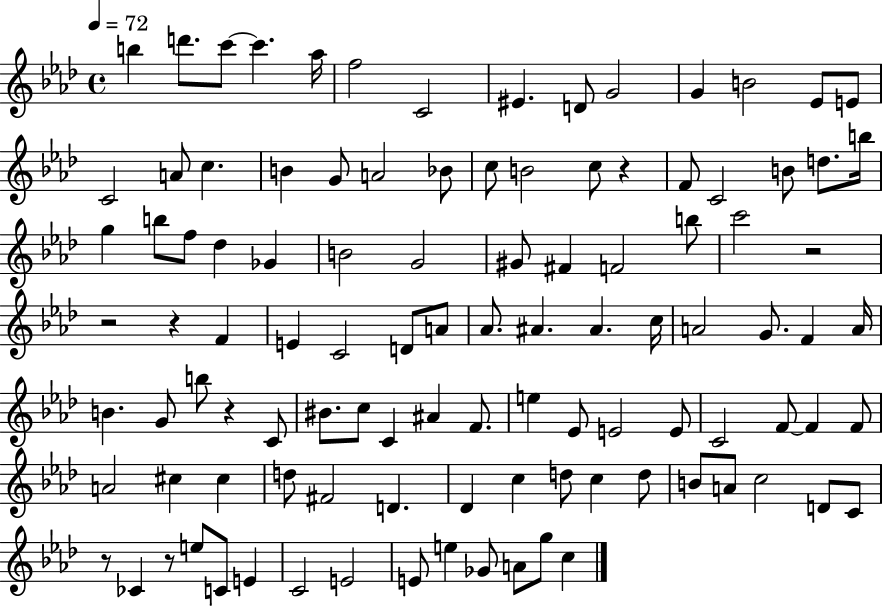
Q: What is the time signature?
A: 4/4